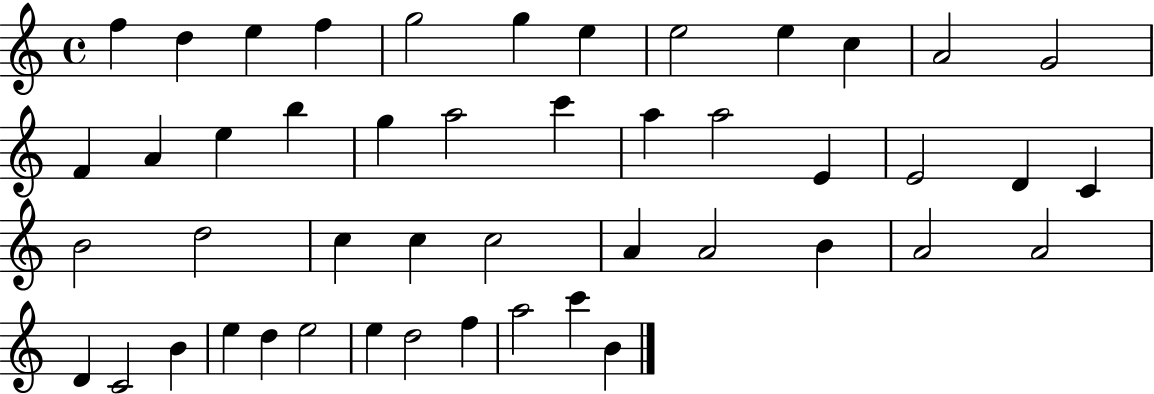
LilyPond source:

{
  \clef treble
  \time 4/4
  \defaultTimeSignature
  \key c \major
  f''4 d''4 e''4 f''4 | g''2 g''4 e''4 | e''2 e''4 c''4 | a'2 g'2 | \break f'4 a'4 e''4 b''4 | g''4 a''2 c'''4 | a''4 a''2 e'4 | e'2 d'4 c'4 | \break b'2 d''2 | c''4 c''4 c''2 | a'4 a'2 b'4 | a'2 a'2 | \break d'4 c'2 b'4 | e''4 d''4 e''2 | e''4 d''2 f''4 | a''2 c'''4 b'4 | \break \bar "|."
}